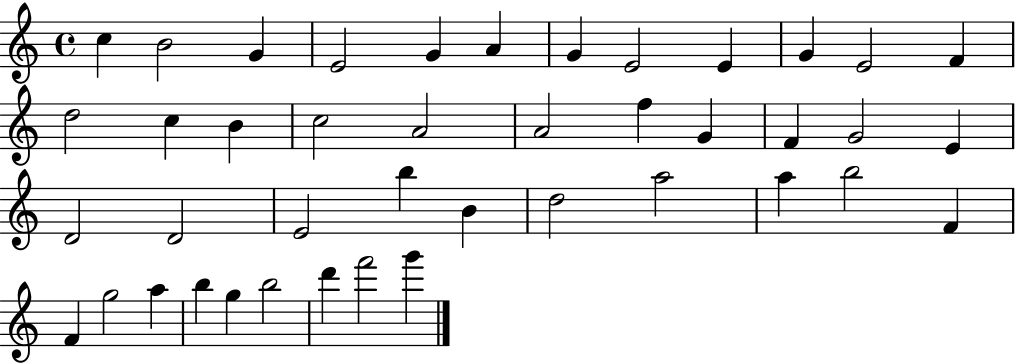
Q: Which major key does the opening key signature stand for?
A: C major